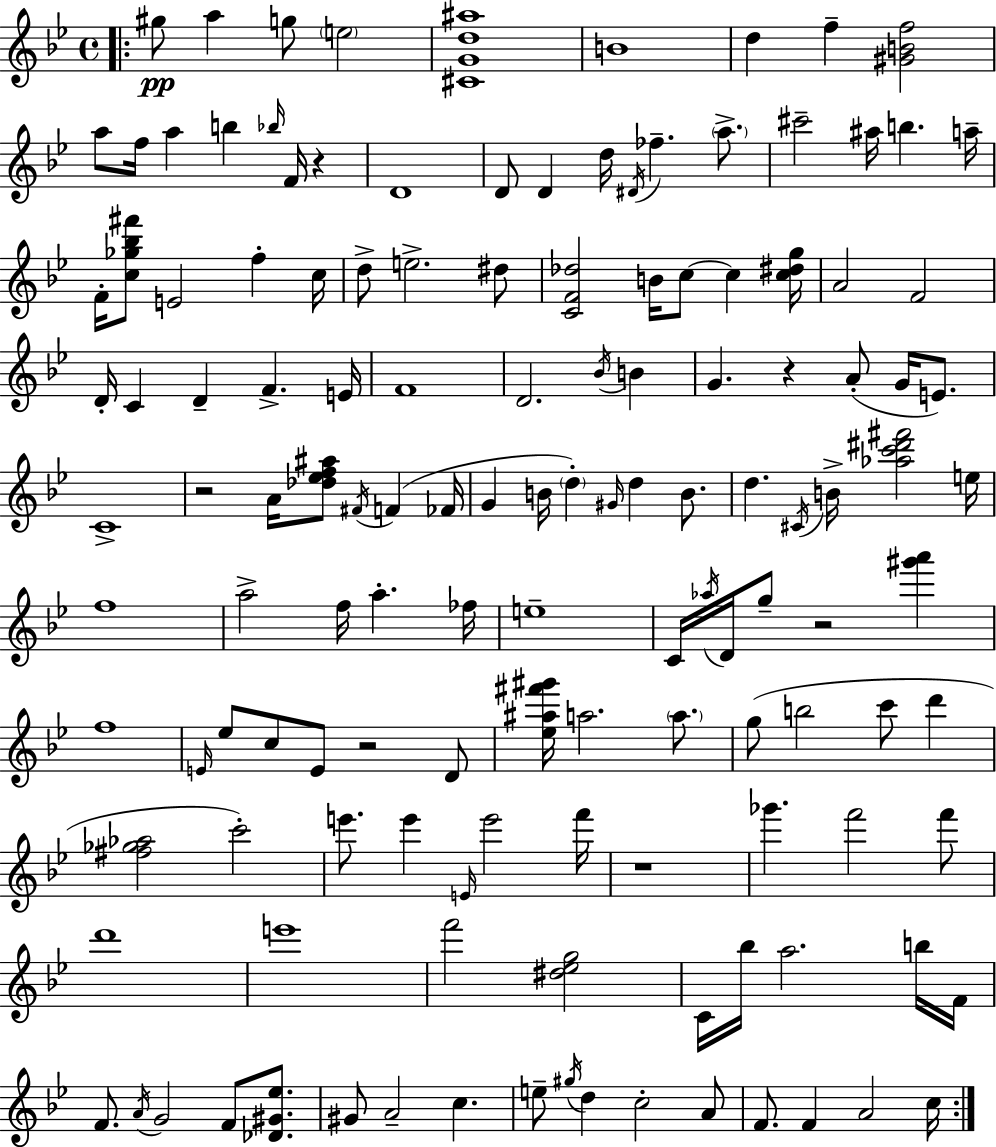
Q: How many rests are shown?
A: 6